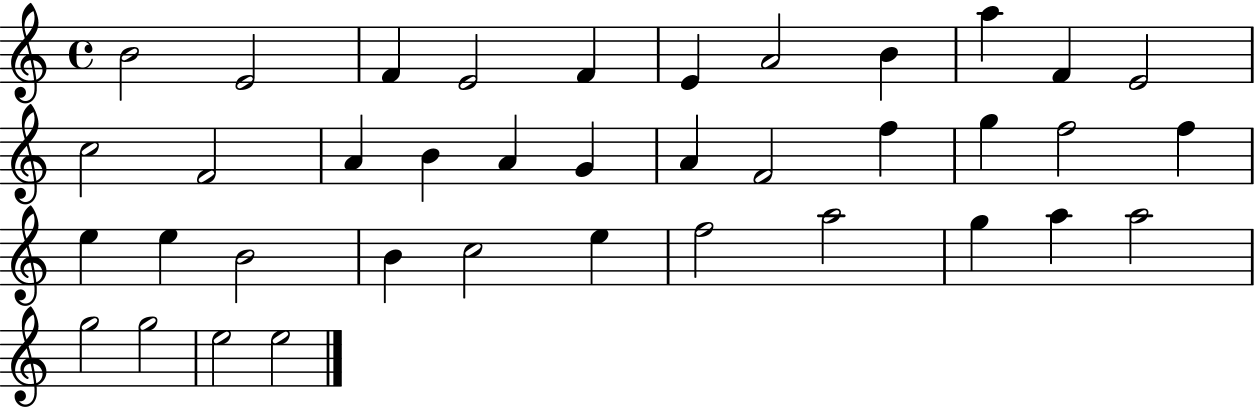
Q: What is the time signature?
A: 4/4